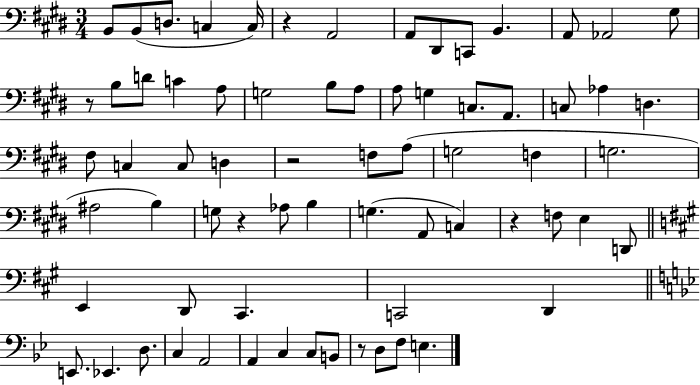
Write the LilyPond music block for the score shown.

{
  \clef bass
  \numericTimeSignature
  \time 3/4
  \key e \major
  b,8 b,8( d8. c4 c16) | r4 a,2 | a,8 dis,8 c,8 b,4. | a,8 aes,2 gis8 | \break r8 b8 d'8 c'4 a8 | g2 b8 a8 | a8 g4 c8. a,8. | c8 aes4 d4. | \break fis8 c4 c8 d4 | r2 f8 a8( | g2 f4 | g2. | \break ais2 b4) | g8 r4 aes8 b4 | g4.( a,8 c4) | r4 f8 e4 d,8 | \break \bar "||" \break \key a \major e,4 d,8 cis,4. | c,2 d,4 | \bar "||" \break \key g \minor e,8. ees,4. d8. | c4 a,2 | a,4 c4 c8 b,8 | r8 d8 f8 e4. | \break \bar "|."
}